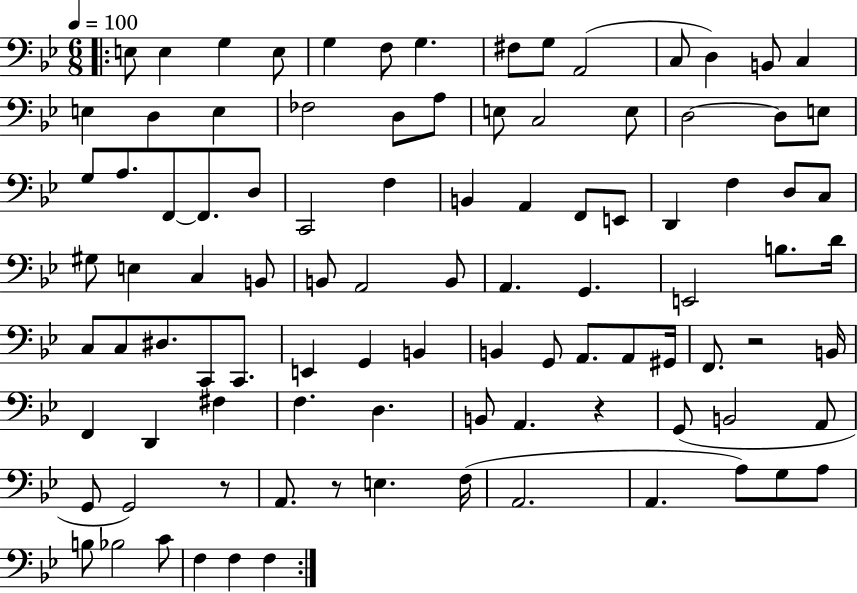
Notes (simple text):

E3/e E3/q G3/q E3/e G3/q F3/e G3/q. F#3/e G3/e A2/h C3/e D3/q B2/e C3/q E3/q D3/q E3/q Fb3/h D3/e A3/e E3/e C3/h E3/e D3/h D3/e E3/e G3/e A3/e. F2/e F2/e. D3/e C2/h F3/q B2/q A2/q F2/e E2/e D2/q F3/q D3/e C3/e G#3/e E3/q C3/q B2/e B2/e A2/h B2/e A2/q. G2/q. E2/h B3/e. D4/s C3/e C3/e D#3/e. C2/e C2/e. E2/q G2/q B2/q B2/q G2/e A2/e. A2/e G#2/s F2/e. R/h B2/s F2/q D2/q F#3/q F3/q. D3/q. B2/e A2/q. R/q G2/e B2/h A2/e G2/e G2/h R/e A2/e. R/e E3/q. F3/s A2/h. A2/q. A3/e G3/e A3/e B3/e Bb3/h C4/e F3/q F3/q F3/q